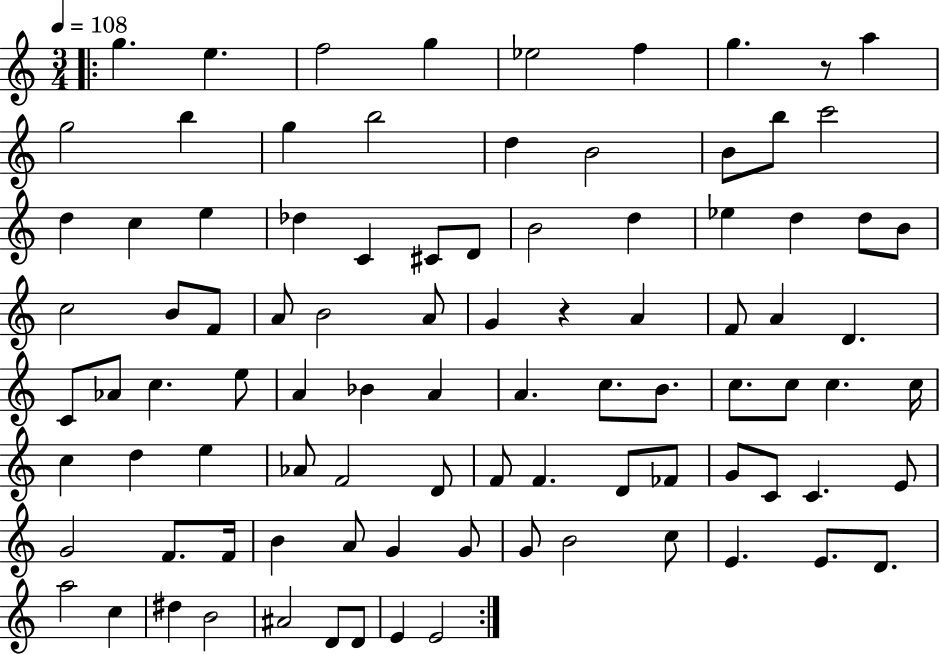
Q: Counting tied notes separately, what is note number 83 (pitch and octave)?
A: A5